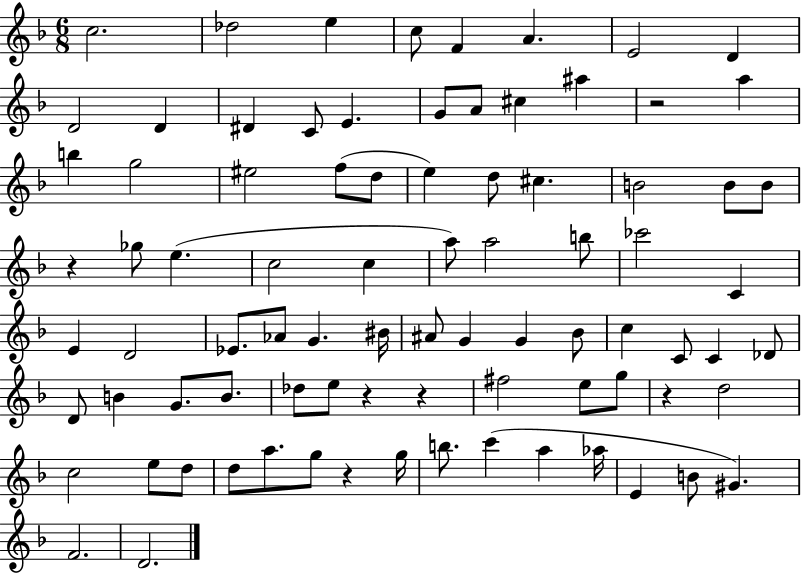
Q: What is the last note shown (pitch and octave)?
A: D4